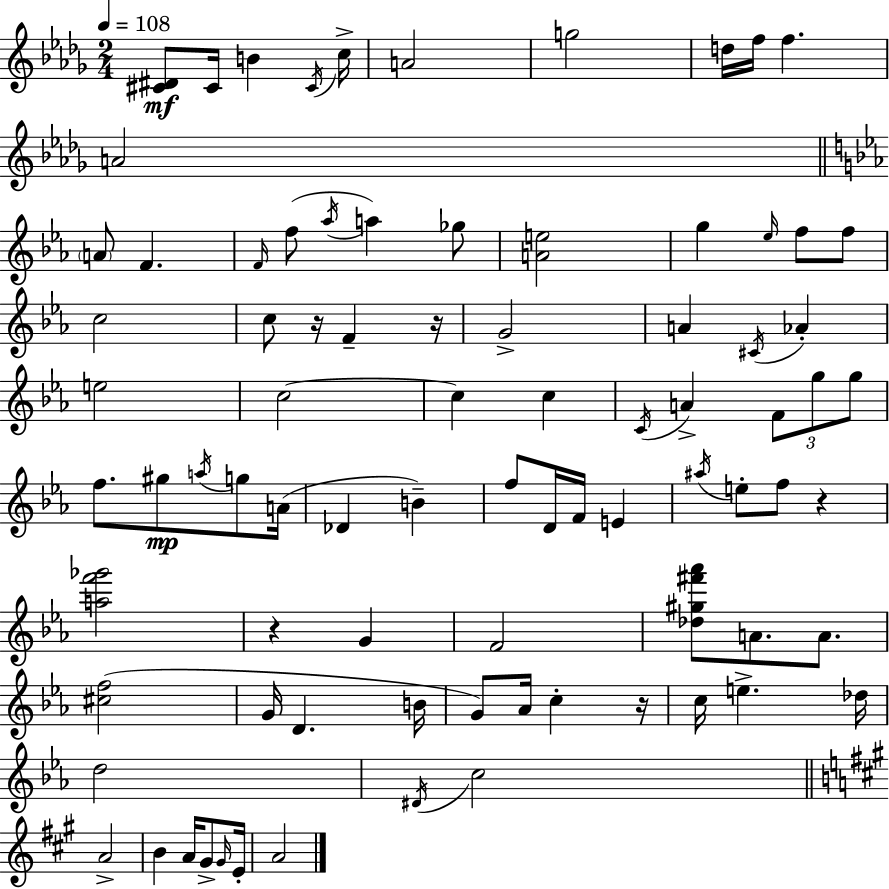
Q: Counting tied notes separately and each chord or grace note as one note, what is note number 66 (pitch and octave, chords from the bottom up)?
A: C5